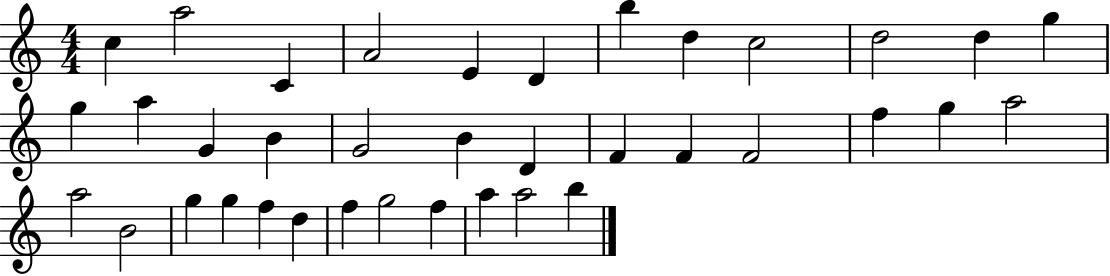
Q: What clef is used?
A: treble